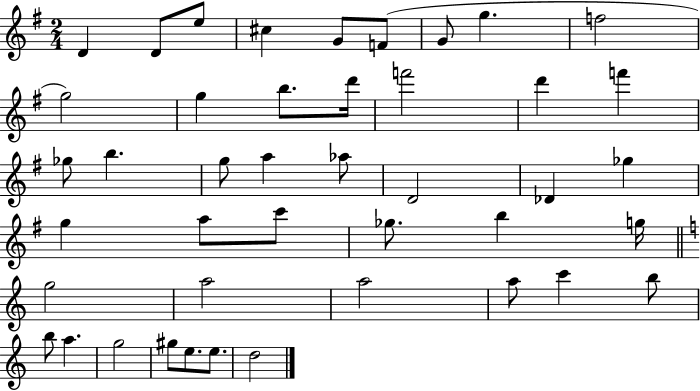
{
  \clef treble
  \numericTimeSignature
  \time 2/4
  \key g \major
  d'4 d'8 e''8 | cis''4 g'8 f'8( | g'8 g''4. | f''2 | \break g''2) | g''4 b''8. d'''16 | f'''2 | d'''4 f'''4 | \break ges''8 b''4. | g''8 a''4 aes''8 | d'2 | des'4 ges''4 | \break g''4 a''8 c'''8 | ges''8. b''4 g''16 | \bar "||" \break \key c \major g''2 | a''2 | a''2 | a''8 c'''4 b''8 | \break b''8 a''4. | g''2 | gis''8 e''8. e''8. | d''2 | \break \bar "|."
}